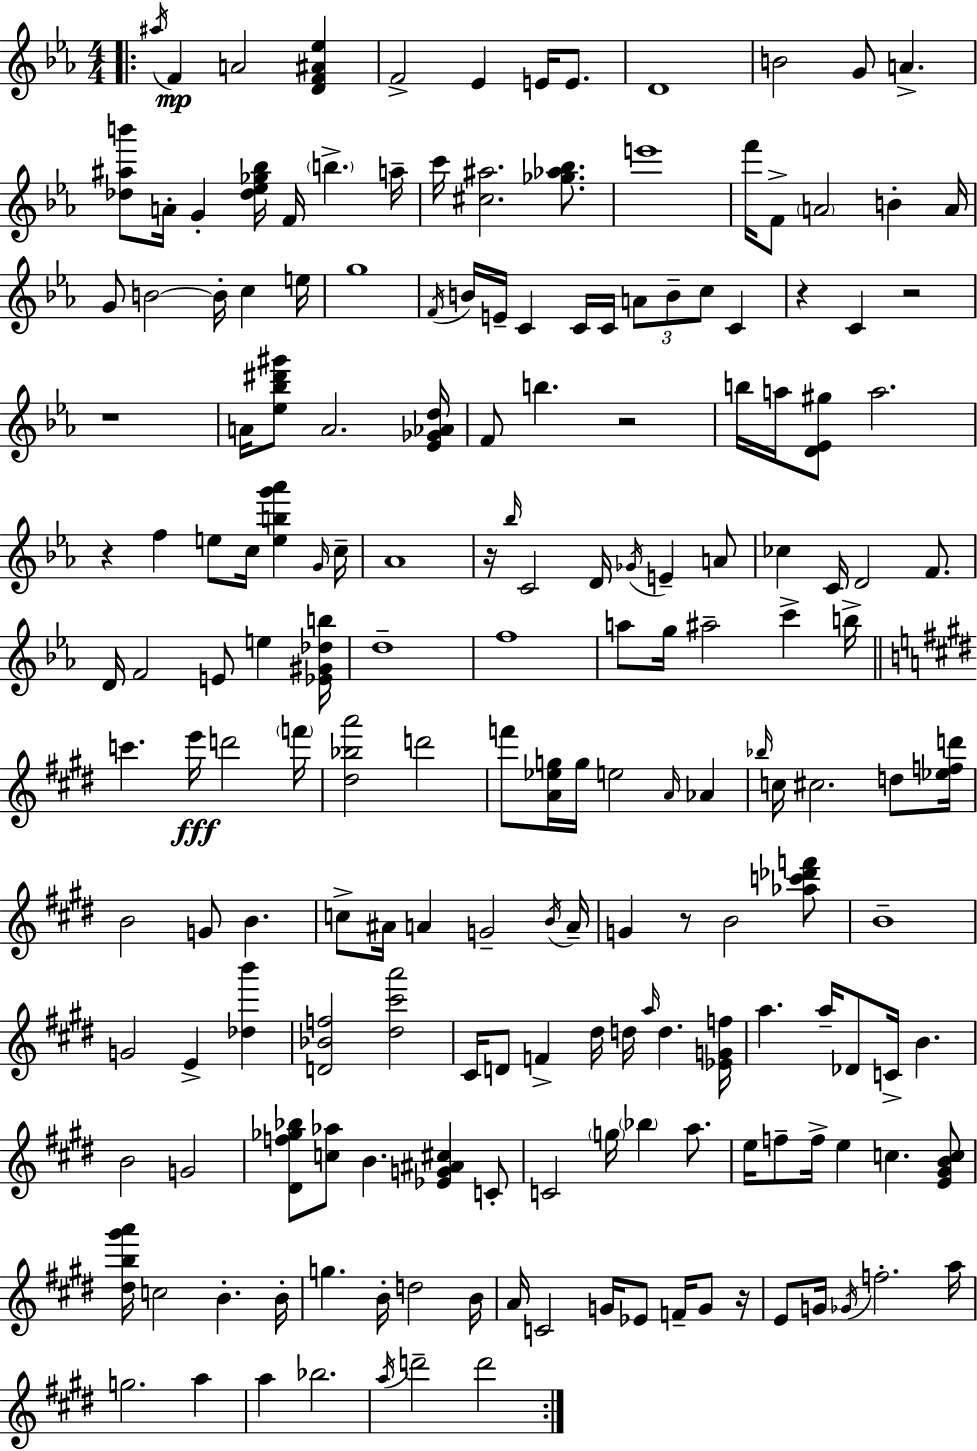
{
  \clef treble
  \numericTimeSignature
  \time 4/4
  \key ees \major
  \repeat volta 2 { \bar ".|:" \acciaccatura { ais''16 }\mp f'4 a'2 <d' f' ais' ees''>4 | f'2-> ees'4 e'16 e'8. | d'1 | b'2 g'8 a'4.-> | \break <des'' ais'' b'''>8 a'16-. g'4-. <des'' ees'' ges'' bes''>16 f'16 \parenthesize b''4.-> a''16-- | c'''16 <cis'' ais''>2. <ges'' aes'' bes''>8. | e'''1 | f'''16 f'8-> \parenthesize a'2 b'4-. a'16 | \break g'8 b'2~ b'16-. c''4 e''16 | g''1 | \acciaccatura { f'16 } b'16 e'16-- c'4 c'16 c'16 \tuplet 3/2 { a'8 b'8-- c''8 } c'4 | r4 c'4 r2 | \break r1 | a'16 <ees'' bes'' dis''' gis'''>8 a'2. <ees' ges' aes' d''>16 | f'8 b''4. r2 | b''16 a''16 <d' ees' gis''>8 a''2. | \break r4 f''4 e''8 c''16 <e'' b'' g''' aes'''>4 \grace { g'16 } c''16-- | aes'1 | r16 \grace { bes''16 } c'2 d'16 \acciaccatura { ges'16 } e'4-- a'8 | ces''4 c'16 d'2 f'8. | \break d'16 f'2 e'8 e''4 <ees' gis' des'' b''>16 | d''1-- | f''1 | a''8 g''16 ais''2-- c'''4-> b''16-> | \break \bar "||" \break \key e \major c'''4. e'''16\fff d'''2 \parenthesize f'''16 | <dis'' bes'' a'''>2 d'''2 | f'''8 <a' ees'' g''>16 g''16 e''2 \grace { a'16 } aes'4 | \grace { bes''16 } c''16 cis''2. d''8 <ees'' f'' d'''>16 | \break b'2 g'8 b'4. | c''8-> ais'16 a'4 g'2-- \acciaccatura { b'16 } a'16-- | g'4 r8 b'2 <aes'' c''' des''' f'''>8 | b'1-- | \break g'2 e'4-> <des'' b'''>4 | <d' bes' f''>2 <dis'' cis''' a'''>2 | cis'16 d'8 f'4-> dis''16 d''16 \grace { a''16 } d''4. <ees' g' f''>16 | a''4. a''16-- des'8 c'16-> b'4. | \break b'2 g'2 | <dis' f'' ges'' bes''>8 <c'' aes''>8 b'4. <ees' g' ais' cis''>4 c'8-. | c'2 \parenthesize g''16 \parenthesize bes''4 a''8. | e''16 f''8-- f''16-> e''4 c''4. <e' gis' b' c''>8 | \break <dis'' b'' gis''' a'''>16 c''2 b'4.-. b'16-. | g''4. b'16-. d''2 b'16 | a'16 c'2 g'16 ees'8 f'16-- g'8 r16 | e'8 g'16 \acciaccatura { ges'16 } f''2.-. a''16 | \break g''2. a''4 | a''4 bes''2. | \acciaccatura { a''16 } d'''2-- d'''2 | }
}